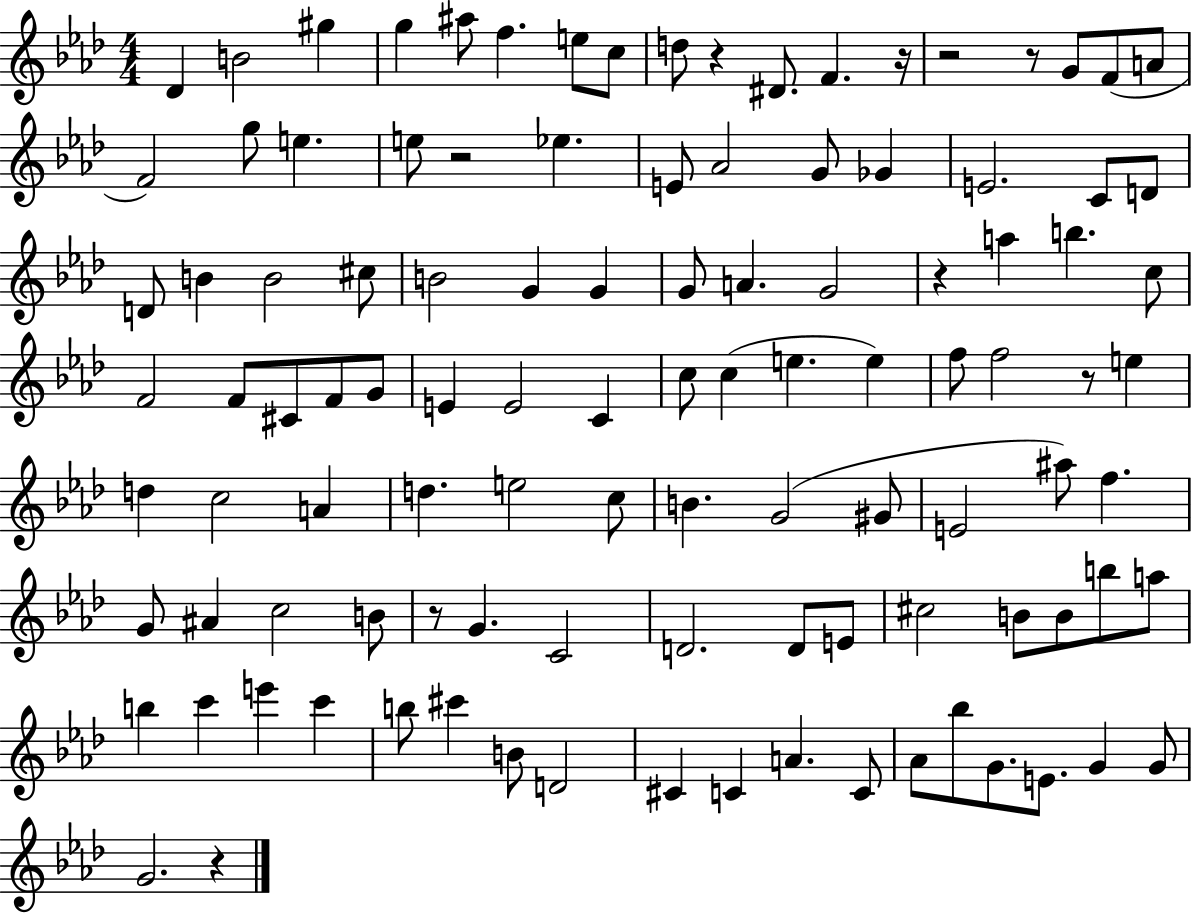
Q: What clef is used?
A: treble